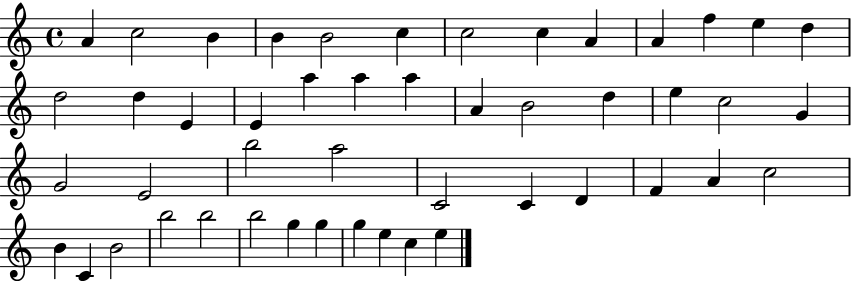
{
  \clef treble
  \time 4/4
  \defaultTimeSignature
  \key c \major
  a'4 c''2 b'4 | b'4 b'2 c''4 | c''2 c''4 a'4 | a'4 f''4 e''4 d''4 | \break d''2 d''4 e'4 | e'4 a''4 a''4 a''4 | a'4 b'2 d''4 | e''4 c''2 g'4 | \break g'2 e'2 | b''2 a''2 | c'2 c'4 d'4 | f'4 a'4 c''2 | \break b'4 c'4 b'2 | b''2 b''2 | b''2 g''4 g''4 | g''4 e''4 c''4 e''4 | \break \bar "|."
}